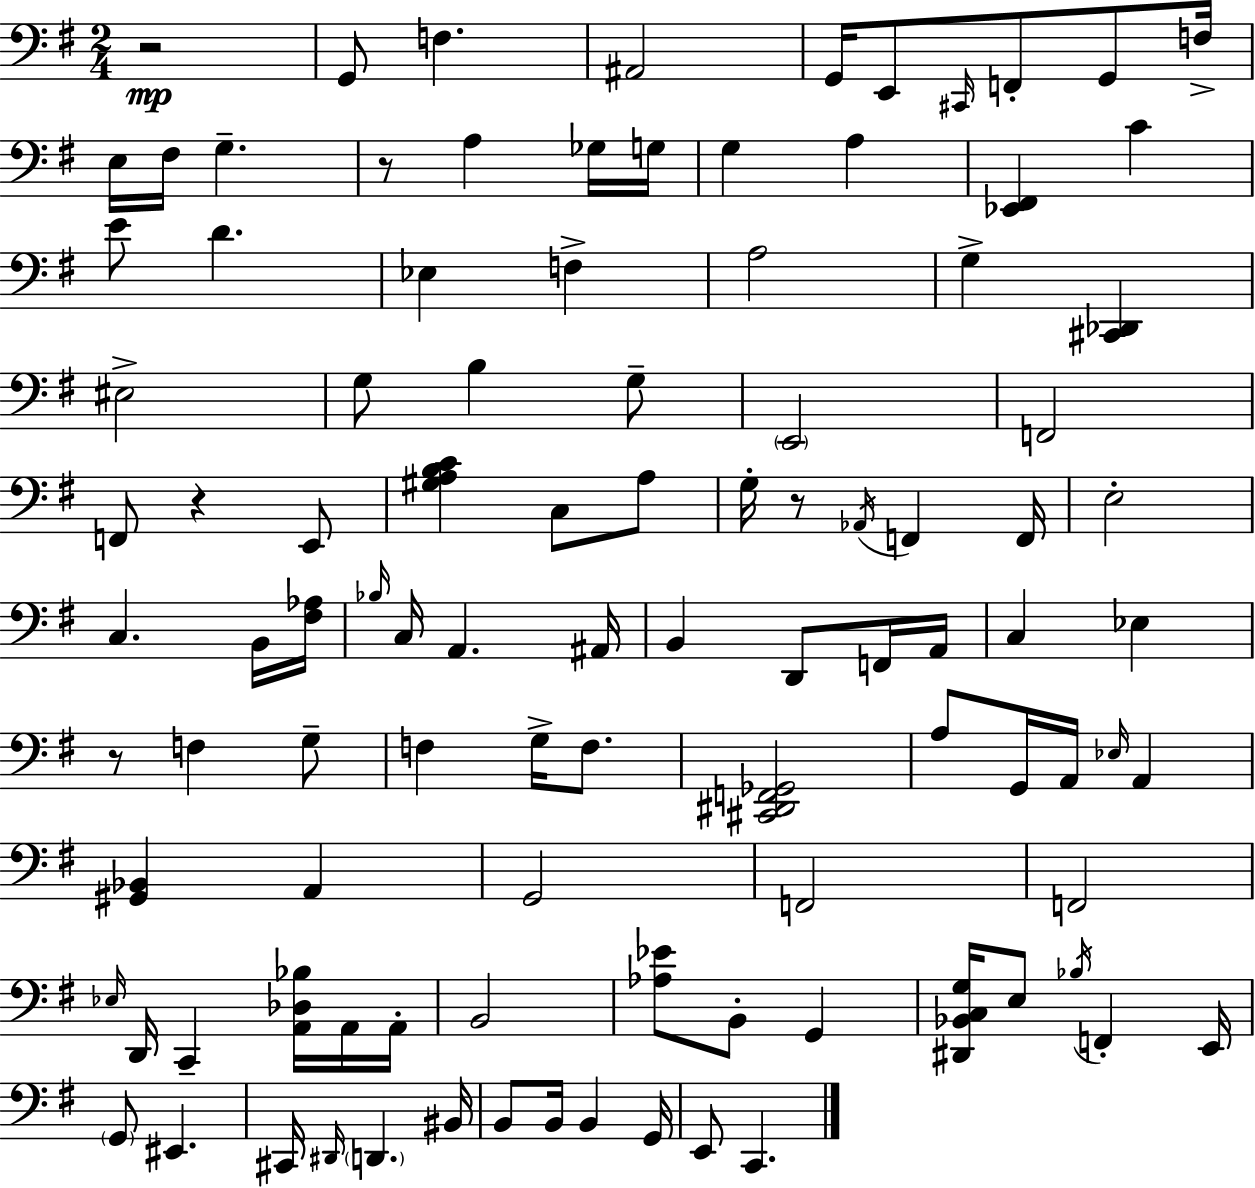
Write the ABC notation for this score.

X:1
T:
M:2/4
L:1/8
K:G clef=bass
!mp!z4 | G,, =F,3 | ^A,,4 | G,,/2 E,, {^C,,/2} .=F,, G,, !accent!=F,/2 |
E,/2 F,/2 !tenuto!G,3 | z A,2 _G,/2 =G,/2 | G,2 A,2 | [_E,,F,,]2 C2 |
E D3 | _E,2 !accent!=F,2 | A,4 | !accent!G,2 [^C,,_D,,]2 |
!accent!^E,4 | G, B,2 !tenuto!G, | E,,4 | =F,,4 |
=F,, z2 E,, | [^G,A,B,C]2 C, A, | .G,/2 z {/_A,,/2} =F,,2 =F,,/2 | .E,4 |
C,3 B,,/2 [F,_A,]/2 | {_B,/2} C,/2 A,,3 ^A,,/2 | B,,2 D,, =F,,/2 A,,/2 | C,2 _E,2 |
z =F,2 !tenuto!G, | =F,2 !accent!G,/2 =F,3/2 | [^C,,^D,,=F,,_G,,]4 | A, G,,/2 A,,/2 {_E,/2} A,,2 |
[^G,,_B,,]2 A,,2 | G,,4 | =F,,4 | =F,,4 |
{_E,/2} D,,/2 !tenuto!C,,2 [A,,_D,_B,]/2 A,,/2 .A,,/2 | B,,4 | [_A,_E] .B,, G,,2 | [^D,,_B,,C,G,]/2 E, {/_B,/2} .=F,,2 E,,/2 |
G,, ^E,,3 | ^C,,/2 {^D,,/2} =D,,3 ^B,,/2 | B,, B,,/2 B,,2 G,,/2 | E,, C,,3 |]